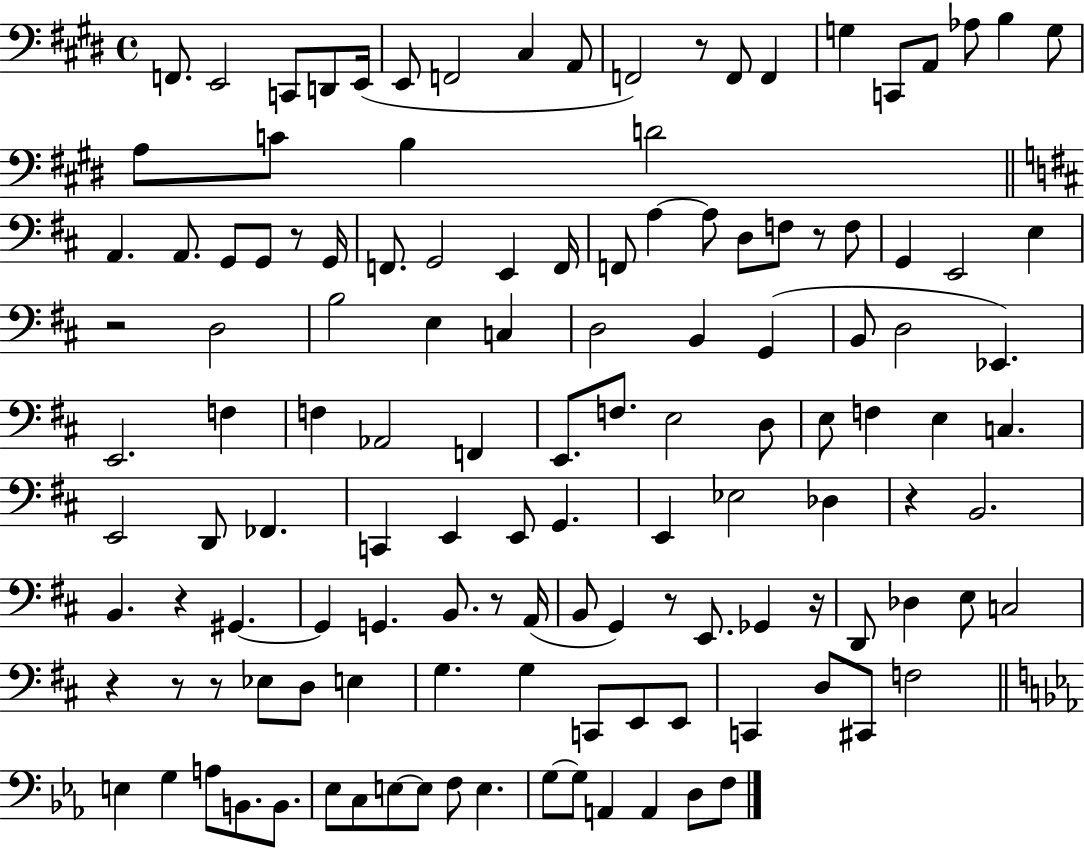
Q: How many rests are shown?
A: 12